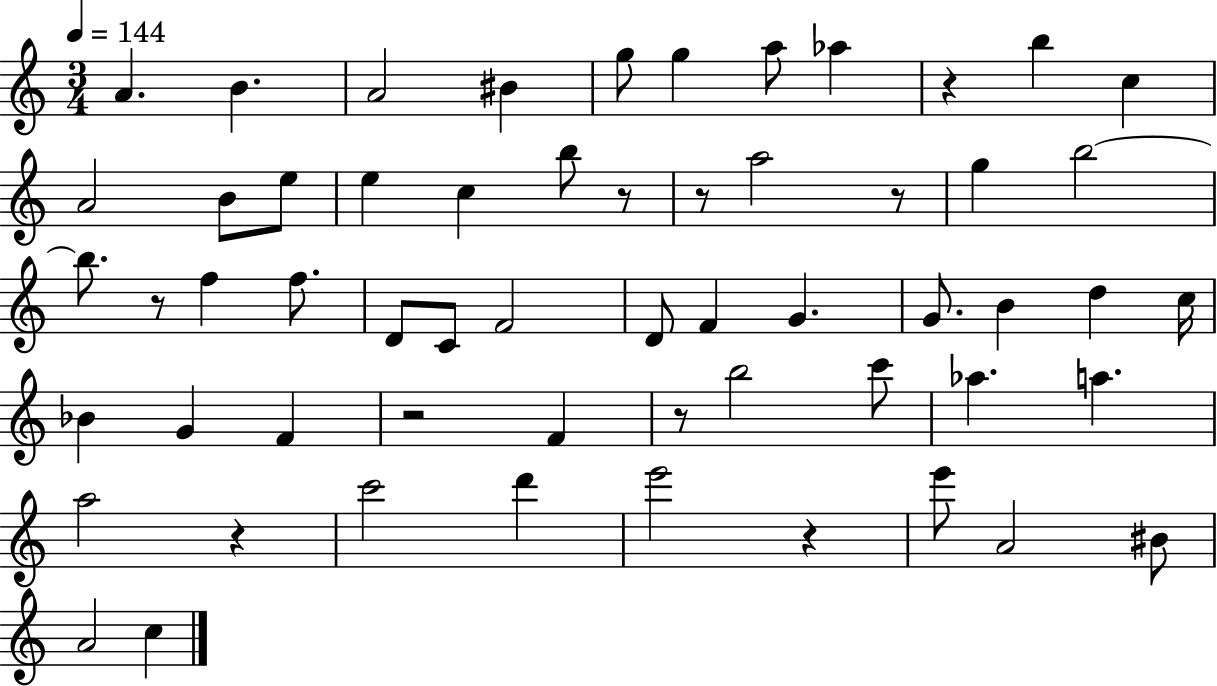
{
  \clef treble
  \numericTimeSignature
  \time 3/4
  \key c \major
  \tempo 4 = 144
  a'4. b'4. | a'2 bis'4 | g''8 g''4 a''8 aes''4 | r4 b''4 c''4 | \break a'2 b'8 e''8 | e''4 c''4 b''8 r8 | r8 a''2 r8 | g''4 b''2~ | \break b''8. r8 f''4 f''8. | d'8 c'8 f'2 | d'8 f'4 g'4. | g'8. b'4 d''4 c''16 | \break bes'4 g'4 f'4 | r2 f'4 | r8 b''2 c'''8 | aes''4. a''4. | \break a''2 r4 | c'''2 d'''4 | e'''2 r4 | e'''8 a'2 bis'8 | \break a'2 c''4 | \bar "|."
}